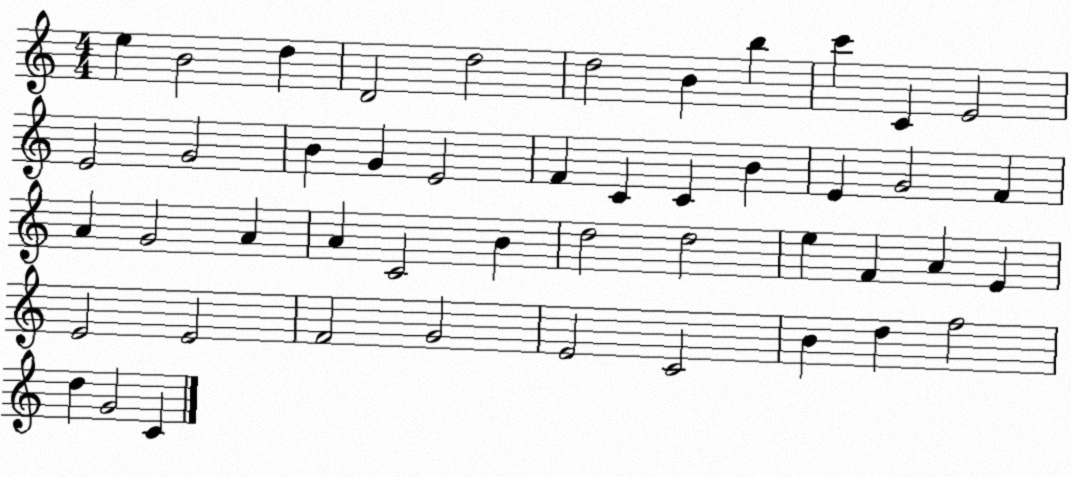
X:1
T:
M:4/4
L:1/8
K:C
e2 B4 d2 | D4 d4 | d4 B2 b2 | c'2 C2 E4 |
E4 G4 | B2 G2 E4 | F2 C2 C2 B2 | E2 G4 F2 |
A2 G4 A2 | A2 C4 B2 | d4 d4 | e2 F2 A2 E2 |
E4 E4 | F4 G4 | E4 C4 | B2 d2 f4 |
d2 G4 C2 |]